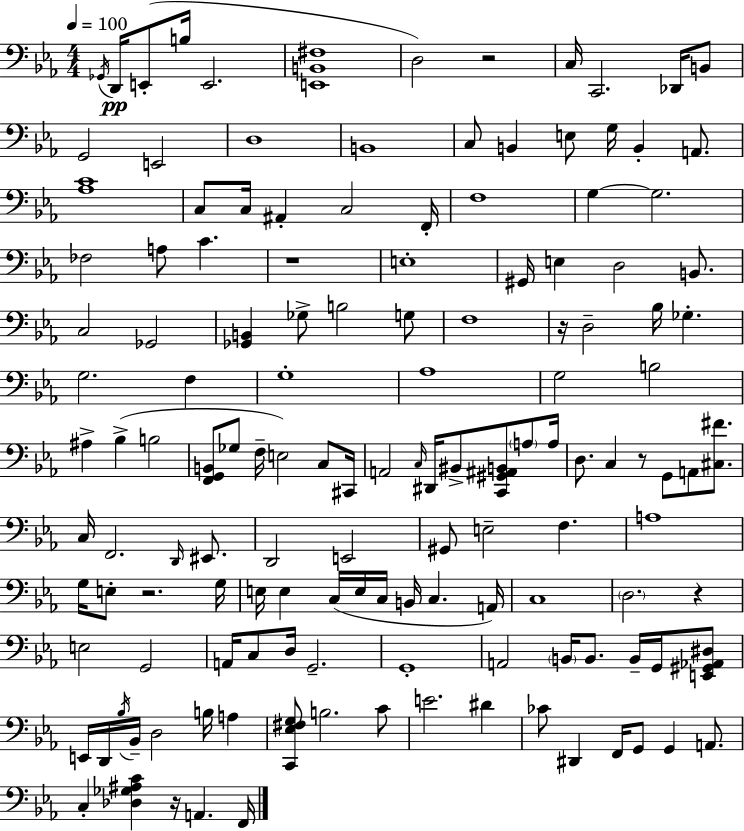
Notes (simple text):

{Gb2/s} D2/s E2/e B3/s E2/h. [E2,B2,F#3]/w D3/h R/h C3/s C2/h. Db2/s B2/e G2/h E2/h D3/w B2/w C3/e B2/q E3/e G3/s B2/q A2/e. [Ab3,C4]/w C3/e C3/s A#2/q C3/h F2/s F3/w G3/q G3/h. Fb3/h A3/e C4/q. R/w E3/w G#2/s E3/q D3/h B2/e. C3/h Gb2/h [Gb2,B2]/q Gb3/e B3/h G3/e F3/w R/s D3/h Bb3/s Gb3/q. G3/h. F3/q G3/w Ab3/w G3/h B3/h A#3/q Bb3/q B3/h [F2,G2,B2]/e Gb3/e F3/s E3/h C3/e C#2/s A2/h {C3/s} D#2/s B#2/e [C2,G#2,A#2,B2]/e A3/e A3/s D3/e. C3/q R/e G2/e A2/e [C#3,F#4]/e. C3/s F2/h. {D2/s} E#2/e. D2/h E2/h G#2/e E3/h F3/q. A3/w G3/s E3/e R/h. G3/s E3/s E3/q C3/s E3/s C3/s B2/s C3/q. A2/s C3/w D3/h. R/q E3/h G2/h A2/s C3/e D3/s G2/h. G2/w A2/h B2/s B2/e. B2/s G2/s [E2,G#2,Ab2,D#3]/e E2/s D2/s {Bb3/s} Bb2/s D3/h B3/s A3/q [C2,Eb3,F#3,G3]/e B3/h. C4/e E4/h. D#4/q Cb4/e D#2/q F2/s G2/e G2/q A2/e. C3/q [Db3,Gb3,A#3,C4]/q R/s A2/q. F2/s